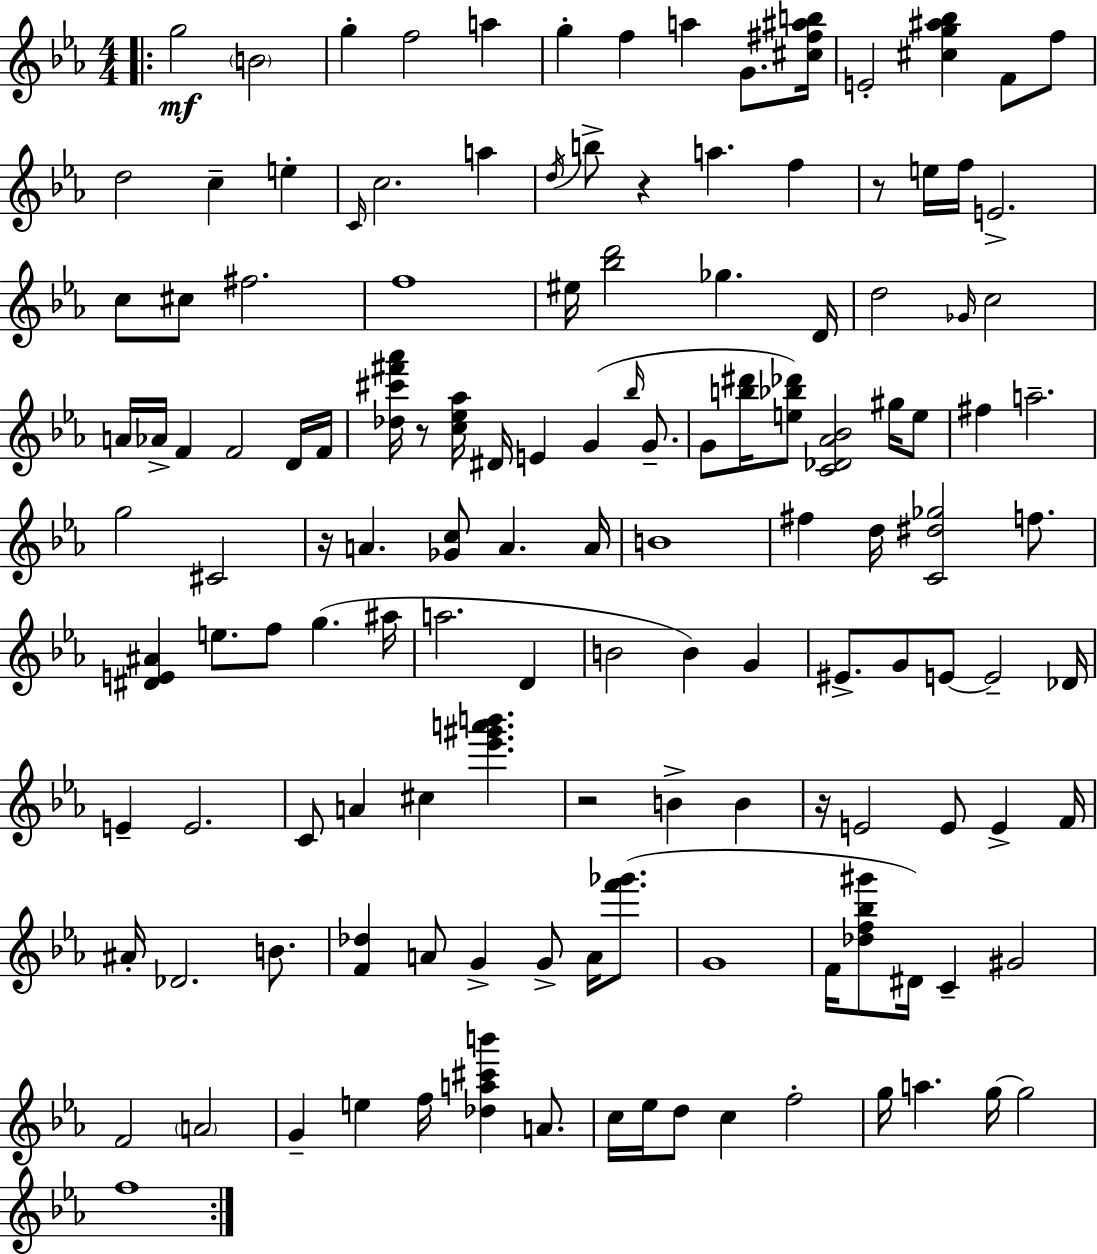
G5/h B4/h G5/q F5/h A5/q G5/q F5/q A5/q G4/e. [C#5,F#5,A#5,B5]/s E4/h [C#5,G5,A#5,Bb5]/q F4/e F5/e D5/h C5/q E5/q {C4/s} C5/h. A5/q {D5/s} B5/e R/q A5/q. F5/q R/e E5/s F5/s E4/h. C5/e C#5/e F#5/h. F5/w E#5/s [Bb5,D6]/h Gb5/q. D4/s D5/h {Gb4/s} C5/h A4/s Ab4/s F4/q F4/h D4/s F4/s [Db5,C#6,F#6,Ab6]/s R/e [C5,Eb5,Ab5]/s D#4/s E4/q G4/q {Bb5/s} G4/e. G4/e [B5,D#6]/s [E5,Bb5,Db6]/e [C4,Db4,Ab4,Bb4]/h G#5/s E5/e F#5/q A5/h. G5/h C#4/h R/s A4/q. [Gb4,C5]/e A4/q. A4/s B4/w F#5/q D5/s [C4,D#5,Gb5]/h F5/e. [D#4,E4,A#4]/q E5/e. F5/e G5/q. A#5/s A5/h. D4/q B4/h B4/q G4/q E#4/e. G4/e E4/e E4/h Db4/s E4/q E4/h. C4/e A4/q C#5/q [Eb6,G#6,A6,B6]/q. R/h B4/q B4/q R/s E4/h E4/e E4/q F4/s A#4/s Db4/h. B4/e. [F4,Db5]/q A4/e G4/q G4/e A4/s [F6,Gb6]/e. G4/w F4/s [Db5,F5,Bb5,G#6]/e D#4/s C4/q G#4/h F4/h A4/h G4/q E5/q F5/s [Db5,A5,C#6,B6]/q A4/e. C5/s Eb5/s D5/e C5/q F5/h G5/s A5/q. G5/s G5/h F5/w